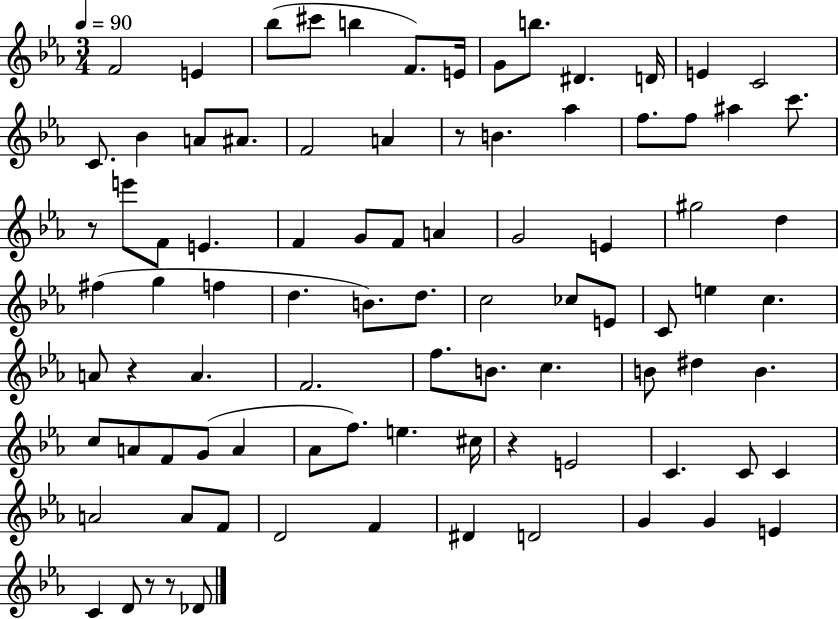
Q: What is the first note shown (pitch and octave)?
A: F4